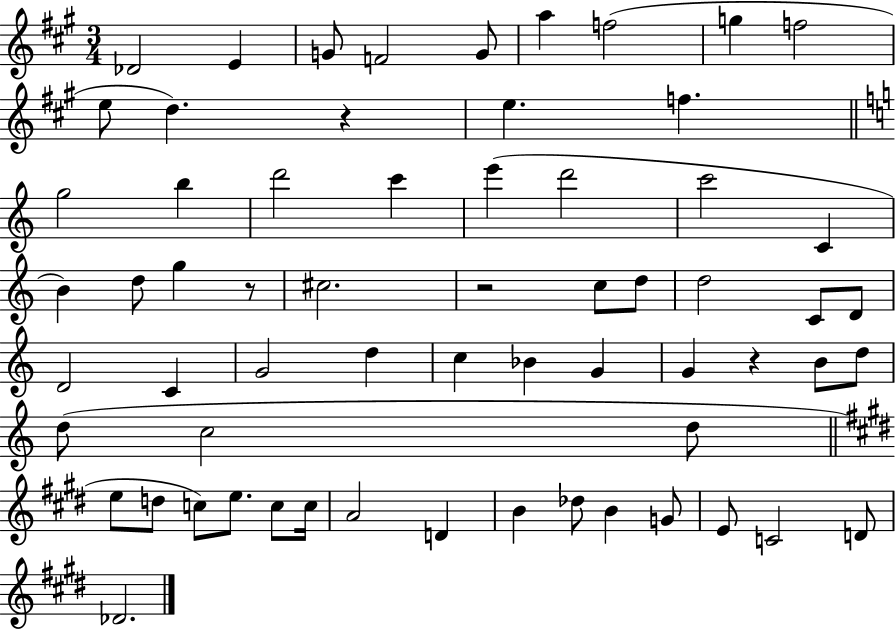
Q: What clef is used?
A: treble